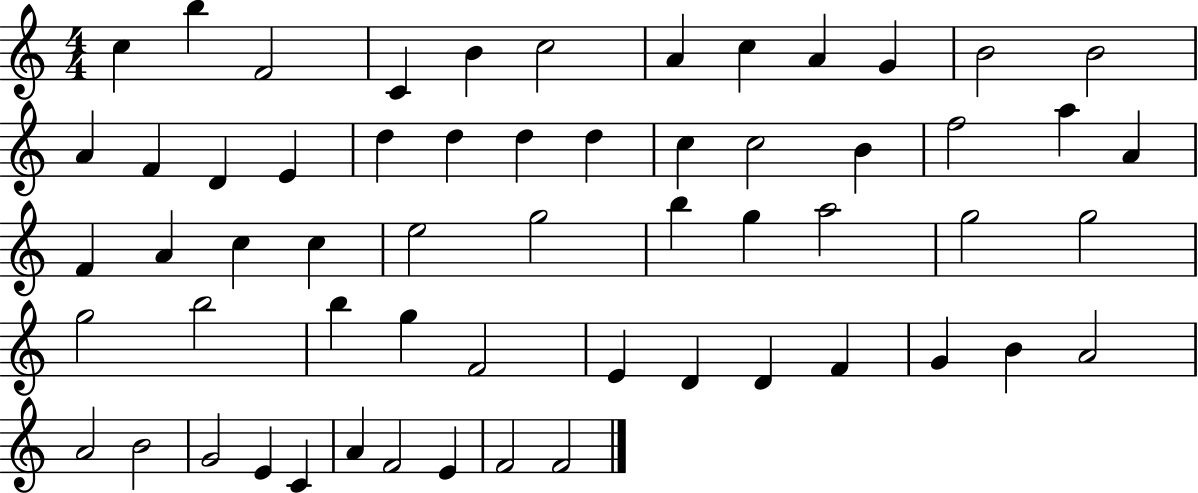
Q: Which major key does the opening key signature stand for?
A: C major